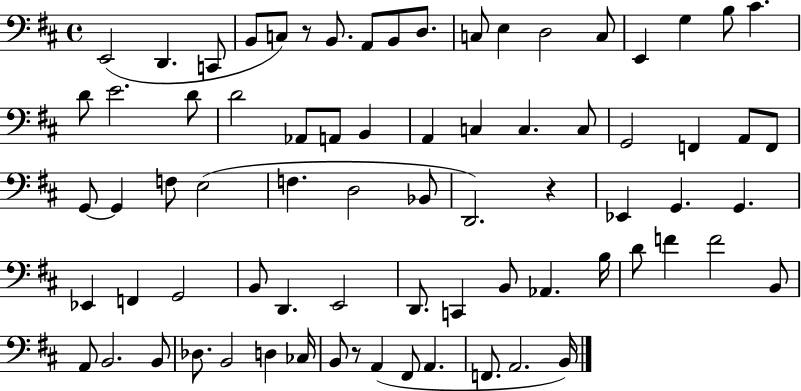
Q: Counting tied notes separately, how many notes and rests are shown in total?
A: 75